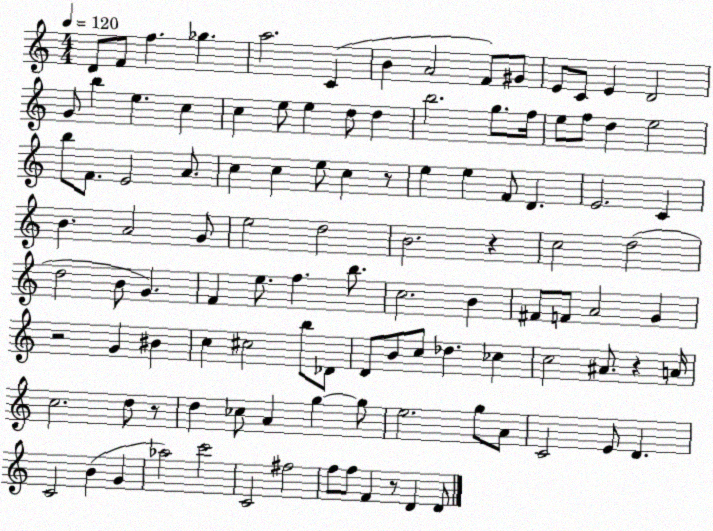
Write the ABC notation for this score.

X:1
T:
M:4/4
L:1/8
Q:1/4=120
K:C
D F f3 _g3 | a6 (C2 | B2 A4 F) ^G | E C E2 D4 |
G b2 e3 c2 | c2 e e2 d d2 | b6 g3/2 f/2 | e f d2 e4 |
b F3/2 E4 A3/2 | c2 c2 e c2 z | e2 e2 F D3 | E6 C2 |
B3 A4 G | e4 d4 | B6 z2 | c4 (d4 |
d4 B G3) | F2 e3/2 f3 b3/2 | c6 B2 | ^F =F A4 G2 |
z4 G2 ^B2 | c2 ^c4 b _D | D B c _d3 _c2 | c4 ^A3/2 z2 =A/2 |
c6 d z | d2 _c A2 g2- g | e6 g A | C4 E D3 |
C4 (B2 G2 | _a4) c'4 | C4 ^f4 | f f F2 z D2 D |]